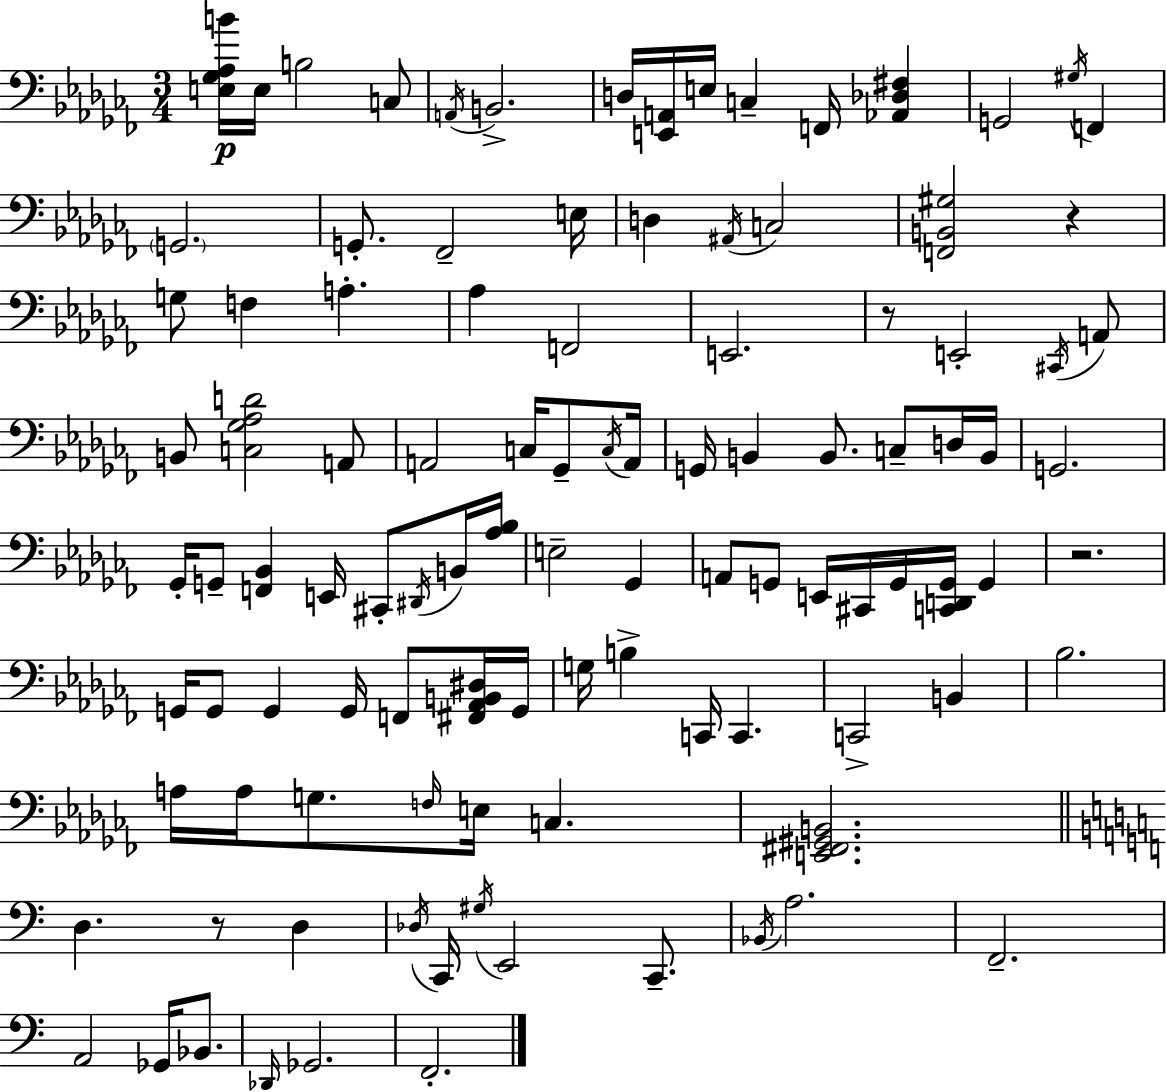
{
  \clef bass
  \numericTimeSignature
  \time 3/4
  \key aes \minor
  <e ges aes b'>16\p e16 b2 c8 | \acciaccatura { a,16 } b,2.-> | d16 <e, a,>16 e16 c4-- f,16 <aes, des fis>4 | g,2 \acciaccatura { gis16 } f,4 | \break \parenthesize g,2. | g,8.-. fes,2-- e16 | d4 \acciaccatura { ais,16 } c2 | <f, b, gis>2 r4 | \break g8 f4 a4.-. | aes4 f,2 | e,2. | r8 e,2-. \acciaccatura { cis,16 } a,8 | \break b,8 <c ges aes d'>2 a,8 | a,2 c16 ges,8-- \acciaccatura { c16 } a,16 | g,16 b,4 b,8. c8-- d16 b,16 | g,2. | \break ges,16-. g,8-- <f, bes,>4 e,16 cis,8-. \acciaccatura { dis,16 } b,16 <aes bes>16 | e2-- ges,4 | a,8 g,8 e,16 cis,16 g,16 <c, d, g,>16 g,4 | r2. | \break g,16 g,8 g,4 g,16 f,8 <fis, aes, b, dis>16 g,16 | g16 b4-> c,16 c,4. | c,2-> b,4 | bes2. | \break a16 a16 g8. \grace { f16 } e16 c4. | <e, fis, gis, b,>2. | \bar "||" \break \key c \major d4. r8 d4 | \acciaccatura { des16 } c,16 \acciaccatura { gis16 } e,2 c,8.-- | \acciaccatura { bes,16 } a2. | f,2.-- | \break a,2 ges,16 bes,8. | \grace { des,16 } ges,2. | f,2.-. | \bar "|."
}